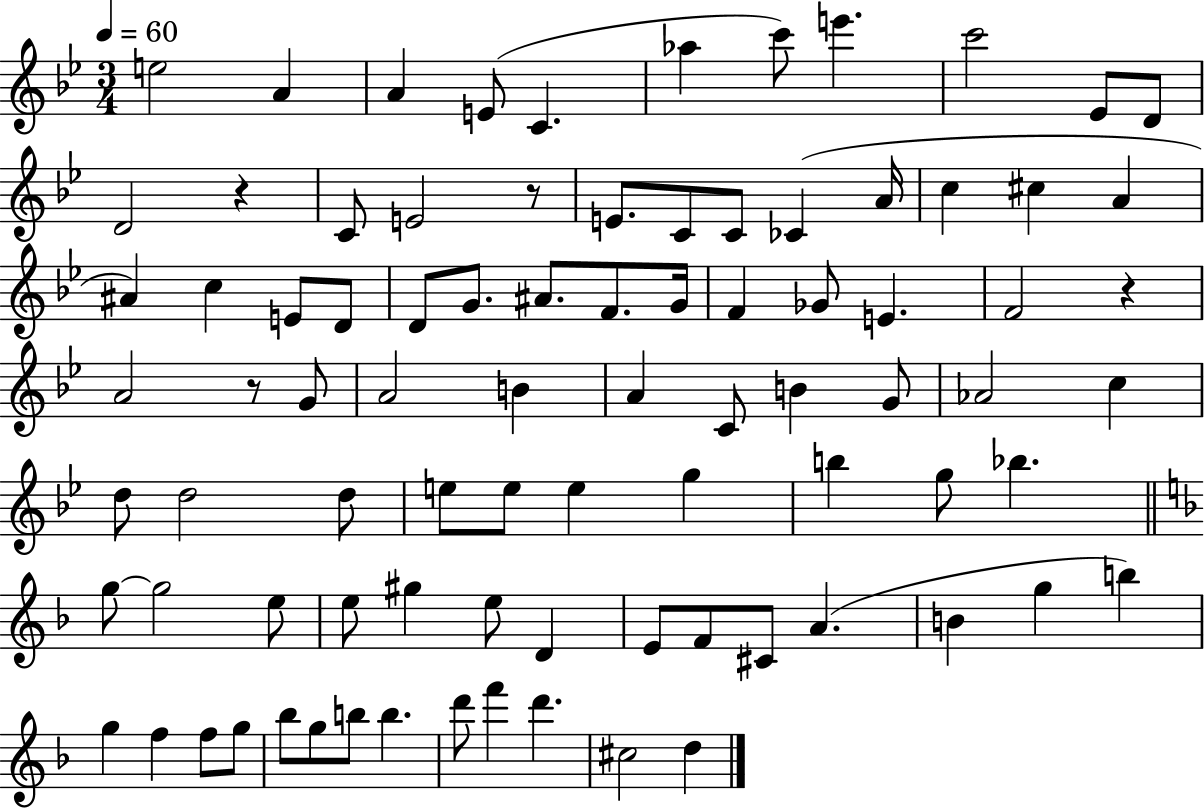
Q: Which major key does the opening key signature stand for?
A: Bb major